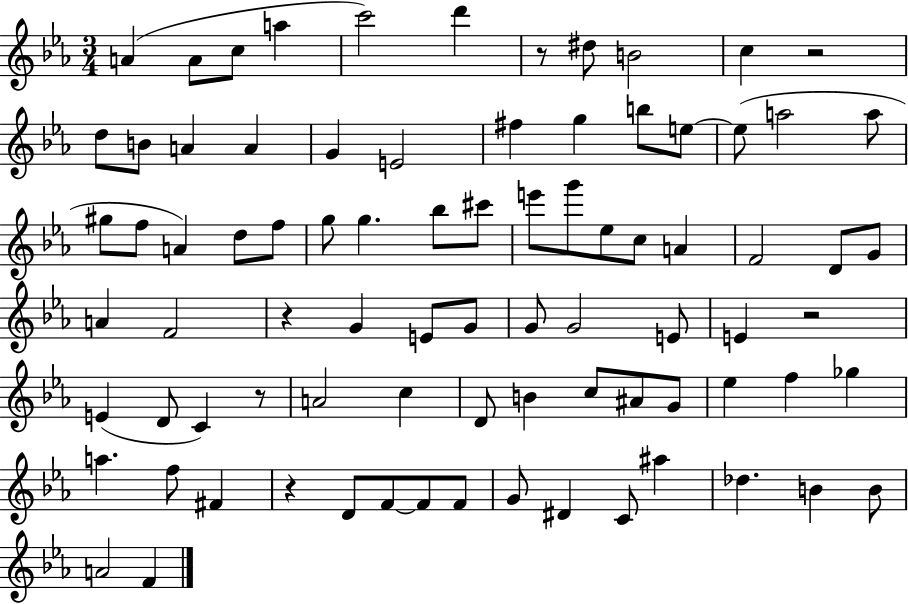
{
  \clef treble
  \numericTimeSignature
  \time 3/4
  \key ees \major
  a'4( a'8 c''8 a''4 | c'''2) d'''4 | r8 dis''8 b'2 | c''4 r2 | \break d''8 b'8 a'4 a'4 | g'4 e'2 | fis''4 g''4 b''8 e''8~ | e''8( a''2 a''8 | \break gis''8 f''8 a'4) d''8 f''8 | g''8 g''4. bes''8 cis'''8 | e'''8 g'''8 ees''8 c''8 a'4 | f'2 d'8 g'8 | \break a'4 f'2 | r4 g'4 e'8 g'8 | g'8 g'2 e'8 | e'4 r2 | \break e'4( d'8 c'4) r8 | a'2 c''4 | d'8 b'4 c''8 ais'8 g'8 | ees''4 f''4 ges''4 | \break a''4. f''8 fis'4 | r4 d'8 f'8~ f'8 f'8 | g'8 dis'4 c'8 ais''4 | des''4. b'4 b'8 | \break a'2 f'4 | \bar "|."
}